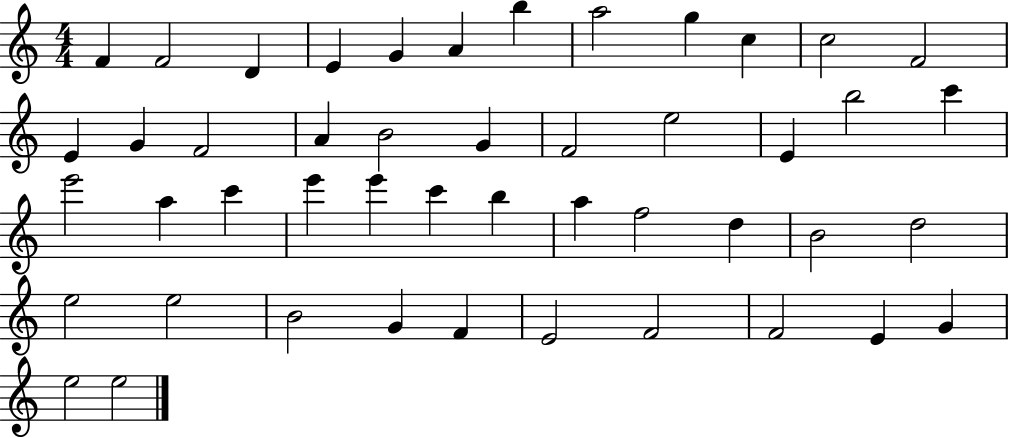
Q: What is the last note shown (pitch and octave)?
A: E5